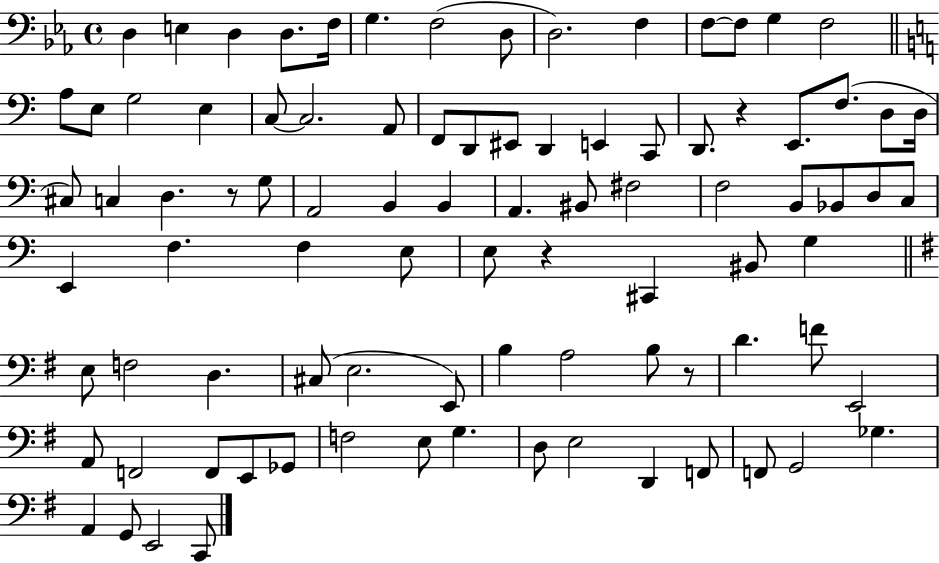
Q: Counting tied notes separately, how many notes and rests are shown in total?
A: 90